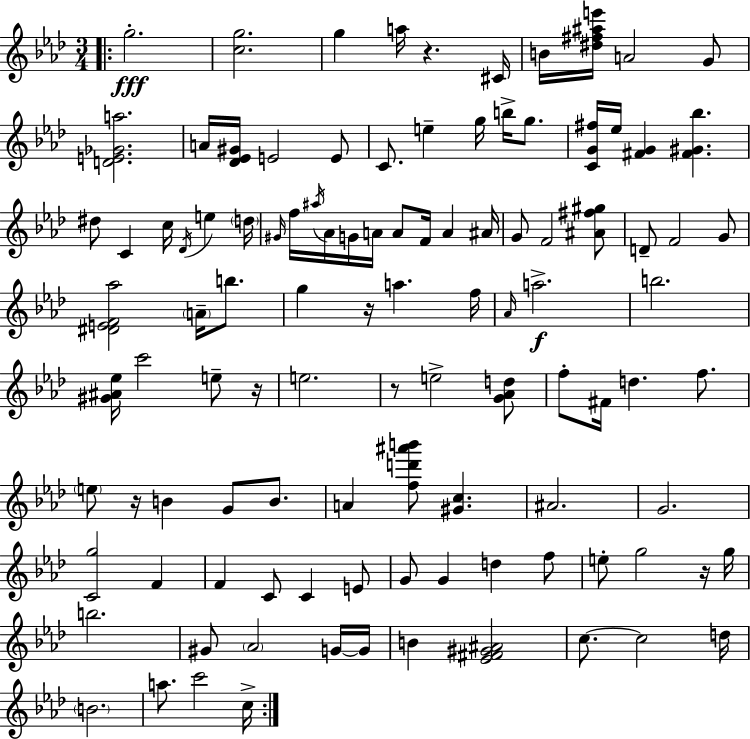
G5/h. [C5,G5]/h. G5/q A5/s R/q. C#4/s B4/s [D#5,F#5,A#5,E6]/s A4/h G4/e [D4,E4,Gb4,A5]/h. A4/s [Db4,Eb4,G#4]/s E4/h E4/e C4/e. E5/q G5/s B5/s G5/e. [C4,G4,F#5]/s Eb5/s [F#4,G4]/q [F#4,G#4,Bb5]/q. D#5/e C4/q C5/s {Db4/s} E5/q D5/s {G#4/s} F5/s {A#5/s} Ab4/s G4/s A4/s A4/e F4/s A4/q A#4/s G4/e F4/h [A#4,F#5,G#5]/e D4/e F4/h G4/e [D#4,E4,F4,Ab5]/h A4/s B5/e. G5/q R/s A5/q. F5/s {Ab4/s} A5/h. B5/h. [G#4,A#4,Eb5]/s C6/h E5/e R/s E5/h. R/e E5/h [G4,Ab4,D5]/e F5/e F#4/s D5/q. F5/e. E5/e R/s B4/q G4/e B4/e. A4/q [F5,D6,A#6,B6]/e [G#4,C5]/q. A#4/h. G4/h. [C4,G5]/h F4/q F4/q C4/e C4/q E4/e G4/e G4/q D5/q F5/e E5/e G5/h R/s G5/s B5/h. G#4/e Ab4/h G4/s G4/s B4/q [Eb4,F#4,G#4,A#4]/h C5/e. C5/h D5/s B4/h. A5/e. C6/h C5/s